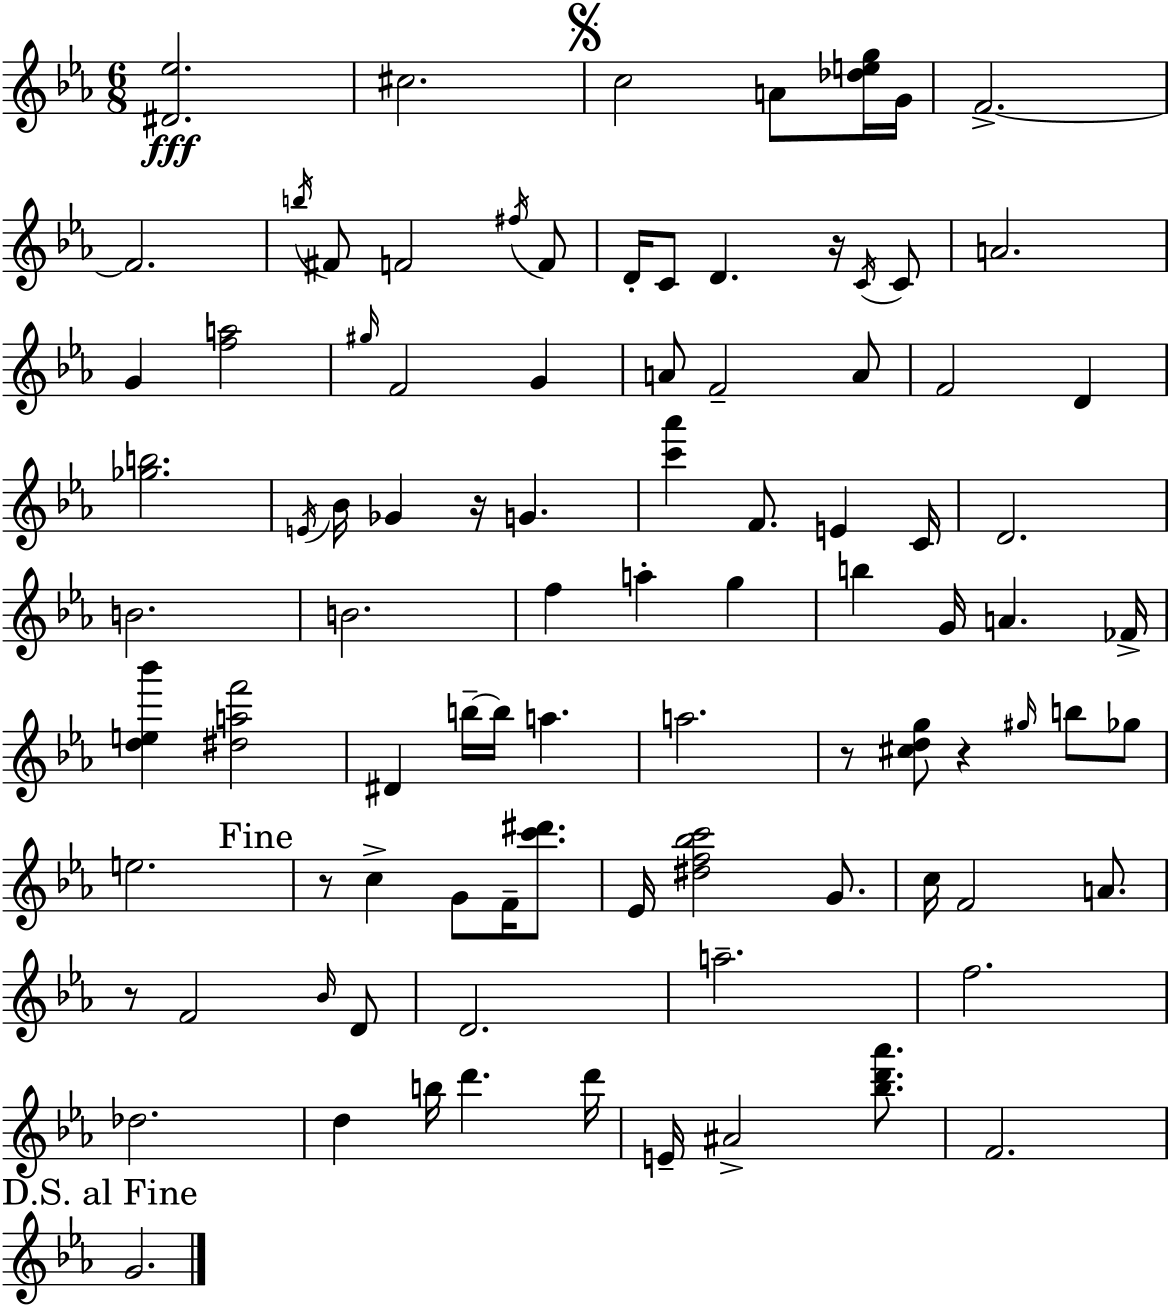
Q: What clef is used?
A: treble